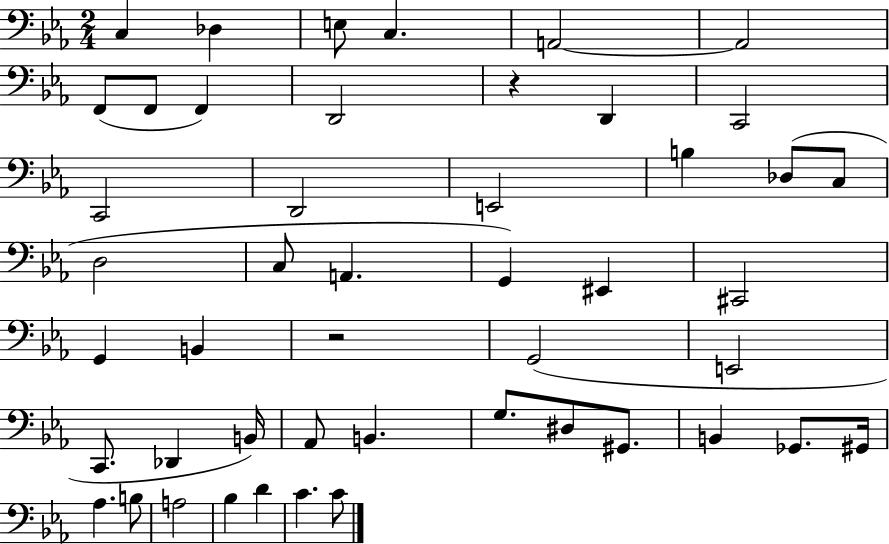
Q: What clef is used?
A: bass